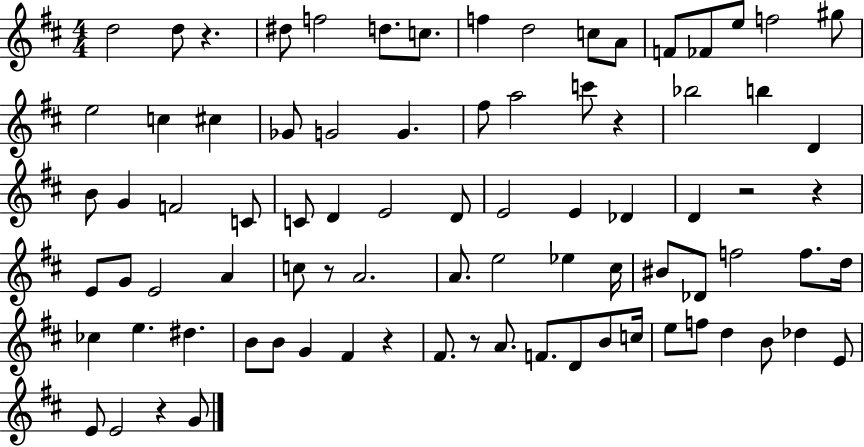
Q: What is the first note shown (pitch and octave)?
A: D5